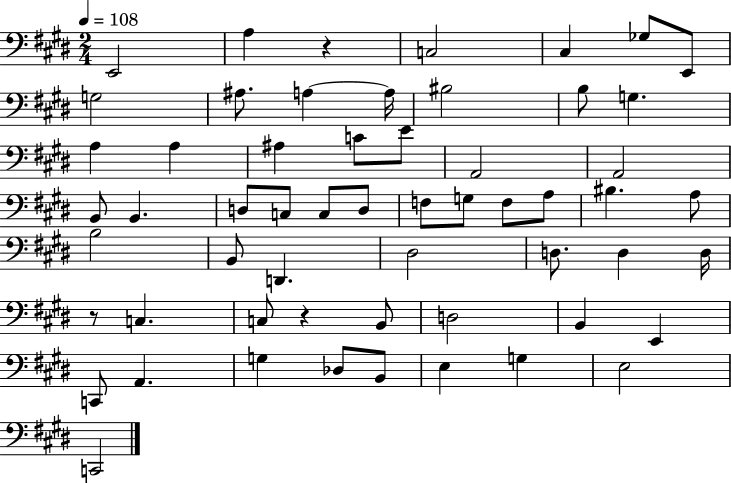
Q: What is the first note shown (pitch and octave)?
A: E2